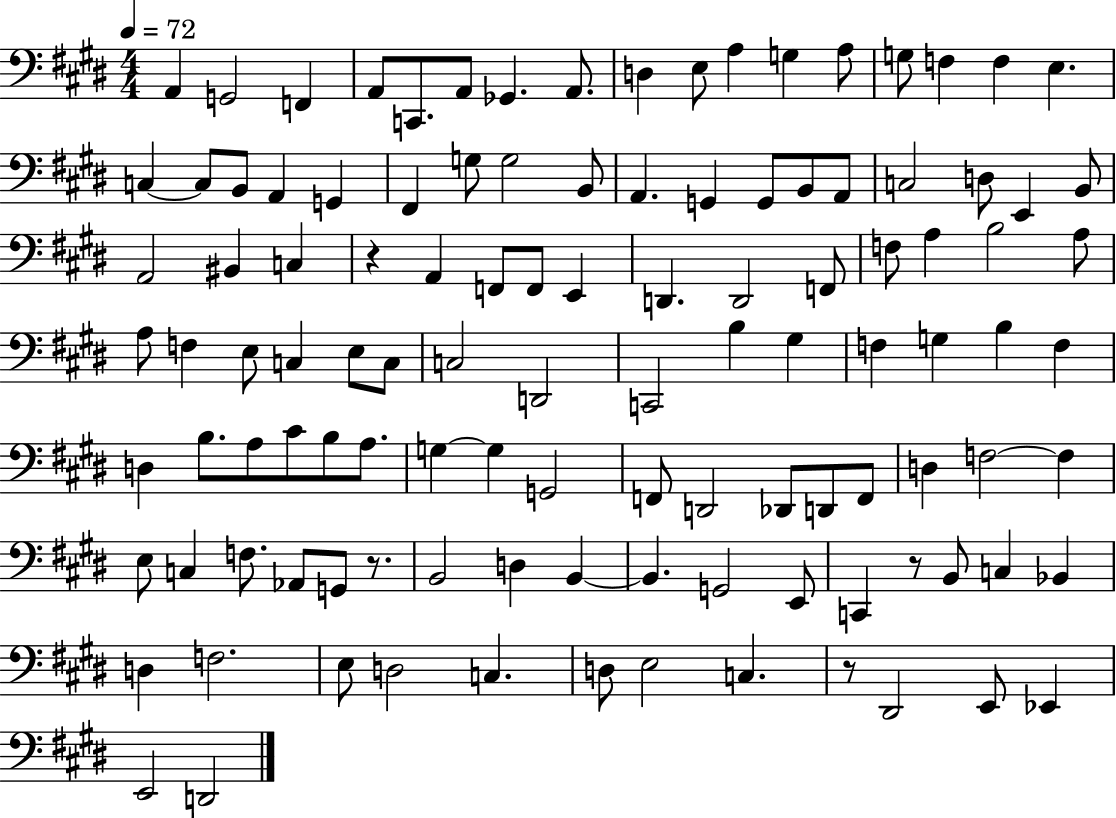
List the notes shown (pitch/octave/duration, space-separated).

A2/q G2/h F2/q A2/e C2/e. A2/e Gb2/q. A2/e. D3/q E3/e A3/q G3/q A3/e G3/e F3/q F3/q E3/q. C3/q C3/e B2/e A2/q G2/q F#2/q G3/e G3/h B2/e A2/q. G2/q G2/e B2/e A2/e C3/h D3/e E2/q B2/e A2/h B#2/q C3/q R/q A2/q F2/e F2/e E2/q D2/q. D2/h F2/e F3/e A3/q B3/h A3/e A3/e F3/q E3/e C3/q E3/e C3/e C3/h D2/h C2/h B3/q G#3/q F3/q G3/q B3/q F3/q D3/q B3/e. A3/e C#4/e B3/e A3/e. G3/q G3/q G2/h F2/e D2/h Db2/e D2/e F2/e D3/q F3/h F3/q E3/e C3/q F3/e. Ab2/e G2/e R/e. B2/h D3/q B2/q B2/q. G2/h E2/e C2/q R/e B2/e C3/q Bb2/q D3/q F3/h. E3/e D3/h C3/q. D3/e E3/h C3/q. R/e D#2/h E2/e Eb2/q E2/h D2/h